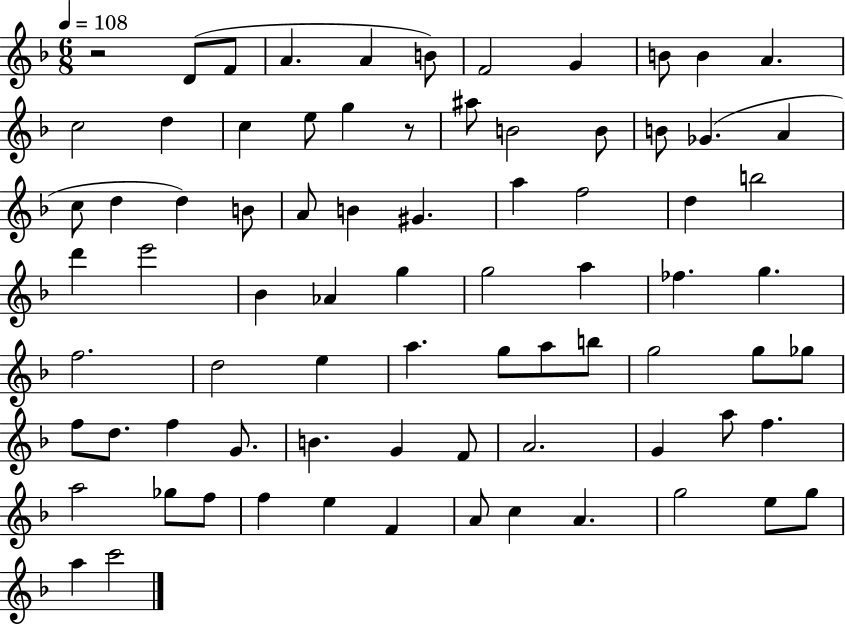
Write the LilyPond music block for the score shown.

{
  \clef treble
  \numericTimeSignature
  \time 6/8
  \key f \major
  \tempo 4 = 108
  r2 d'8( f'8 | a'4. a'4 b'8) | f'2 g'4 | b'8 b'4 a'4. | \break c''2 d''4 | c''4 e''8 g''4 r8 | ais''8 b'2 b'8 | b'8 ges'4.( a'4 | \break c''8 d''4 d''4) b'8 | a'8 b'4 gis'4. | a''4 f''2 | d''4 b''2 | \break d'''4 e'''2 | bes'4 aes'4 g''4 | g''2 a''4 | fes''4. g''4. | \break f''2. | d''2 e''4 | a''4. g''8 a''8 b''8 | g''2 g''8 ges''8 | \break f''8 d''8. f''4 g'8. | b'4. g'4 f'8 | a'2. | g'4 a''8 f''4. | \break a''2 ges''8 f''8 | f''4 e''4 f'4 | a'8 c''4 a'4. | g''2 e''8 g''8 | \break a''4 c'''2 | \bar "|."
}